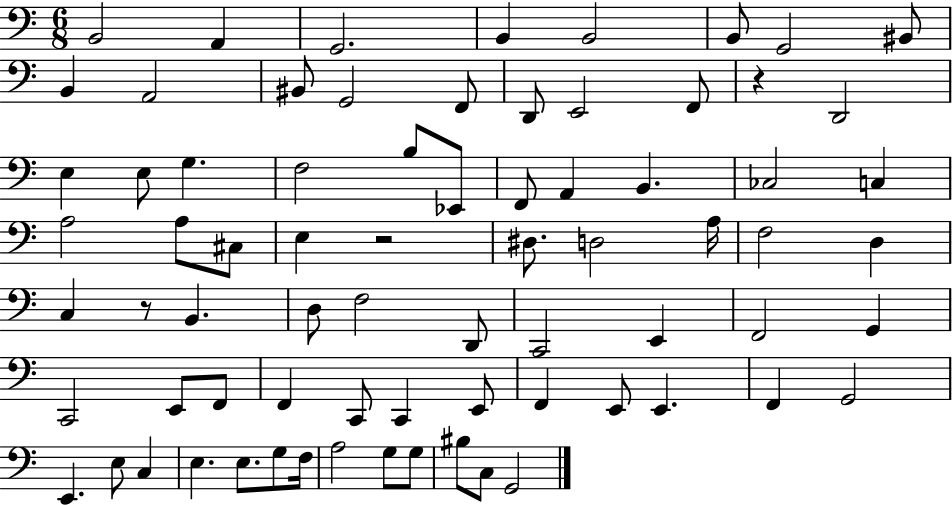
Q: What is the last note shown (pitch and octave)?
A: G2